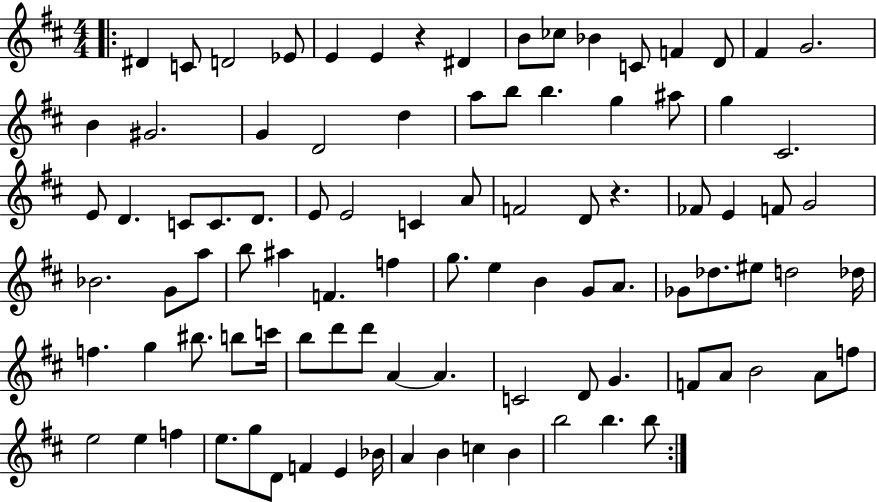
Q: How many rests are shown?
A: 2